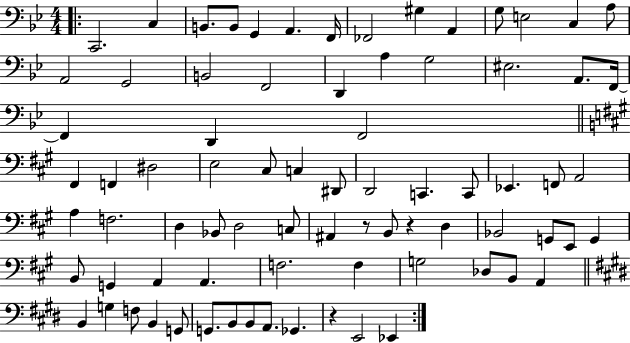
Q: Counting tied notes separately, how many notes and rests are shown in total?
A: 78